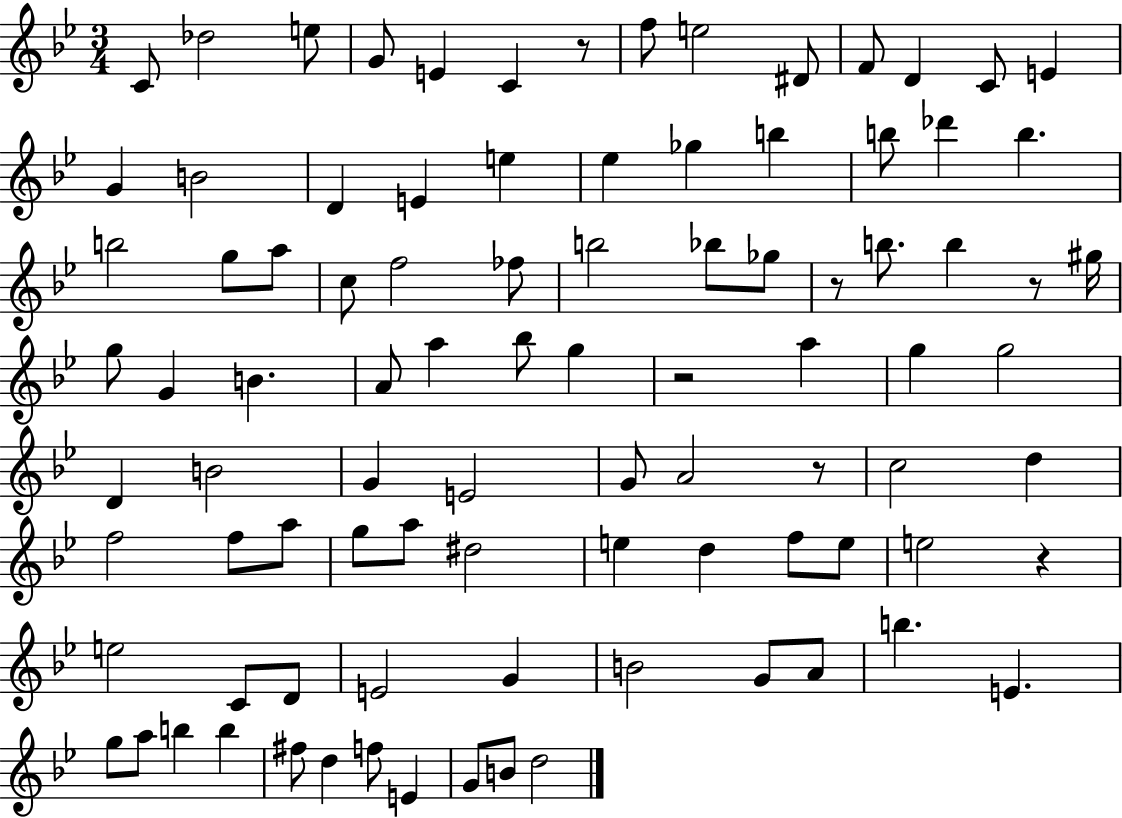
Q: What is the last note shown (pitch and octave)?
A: D5